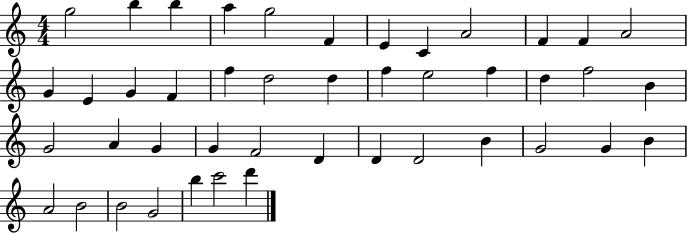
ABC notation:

X:1
T:
M:4/4
L:1/8
K:C
g4 b2 b2 | a2 g4 F2 | E2 C2 A4 | F2 F2 A4 |
G2 E2 G2 F2 | f2 d4 d2 | f2 e4 f2 | d2 f4 B2 |
G4 A2 G2 | G2 F4 D2 | D2 D4 B2 | G4 G2 B2 |
A4 B4 | B4 G4 | b2 c'4 d'2 |]